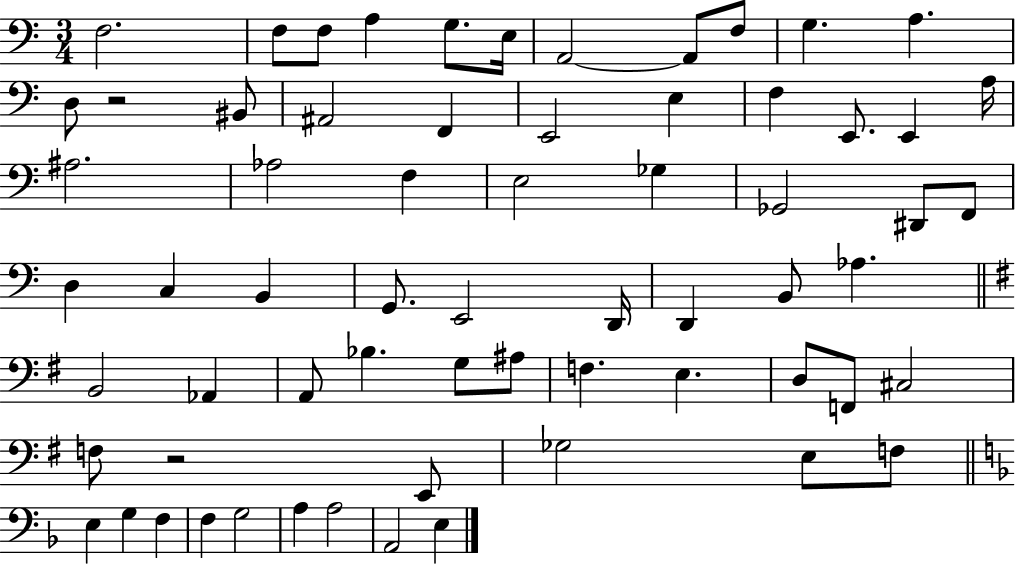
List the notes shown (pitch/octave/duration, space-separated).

F3/h. F3/e F3/e A3/q G3/e. E3/s A2/h A2/e F3/e G3/q. A3/q. D3/e R/h B#2/e A#2/h F2/q E2/h E3/q F3/q E2/e. E2/q A3/s A#3/h. Ab3/h F3/q E3/h Gb3/q Gb2/h D#2/e F2/e D3/q C3/q B2/q G2/e. E2/h D2/s D2/q B2/e Ab3/q. B2/h Ab2/q A2/e Bb3/q. G3/e A#3/e F3/q. E3/q. D3/e F2/e C#3/h F3/e R/h E2/e Gb3/h E3/e F3/e E3/q G3/q F3/q F3/q G3/h A3/q A3/h A2/h E3/q